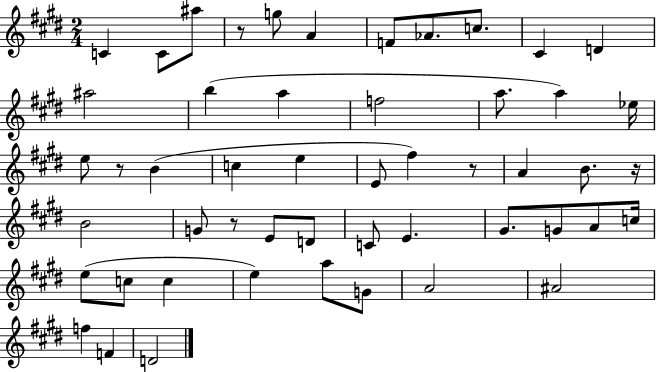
C4/q C4/e A#5/e R/e G5/e A4/q F4/e Ab4/e. C5/e. C#4/q D4/q A#5/h B5/q A5/q F5/h A5/e. A5/q Eb5/s E5/e R/e B4/q C5/q E5/q E4/e F#5/q R/e A4/q B4/e. R/s B4/h G4/e R/e E4/e D4/e C4/e E4/q. G#4/e. G4/e A4/e C5/s E5/e C5/e C5/q E5/q A5/e G4/e A4/h A#4/h F5/q F4/q D4/h